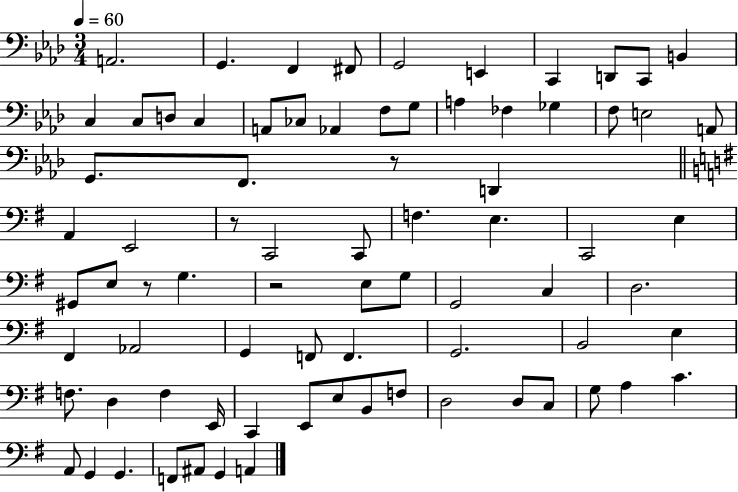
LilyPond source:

{
  \clef bass
  \numericTimeSignature
  \time 3/4
  \key aes \major
  \tempo 4 = 60
  a,2. | g,4. f,4 fis,8 | g,2 e,4 | c,4 d,8 c,8 b,4 | \break c4 c8 d8 c4 | a,8 ces8 aes,4 f8 g8 | a4 fes4 ges4 | f8 e2 a,8 | \break g,8. f,8. r8 d,4 | \bar "||" \break \key e \minor a,4 e,2 | r8 c,2 c,8 | f4. e4. | c,2 e4 | \break gis,8 e8 r8 g4. | r2 e8 g8 | g,2 c4 | d2. | \break fis,4 aes,2 | g,4 f,8 f,4. | g,2. | b,2 e4 | \break f8. d4 f4 e,16 | c,4 e,8 e8 b,8 f8 | d2 d8 c8 | g8 a4 c'4. | \break a,8 g,4 g,4. | f,8 ais,8 g,4 a,4 | \bar "|."
}